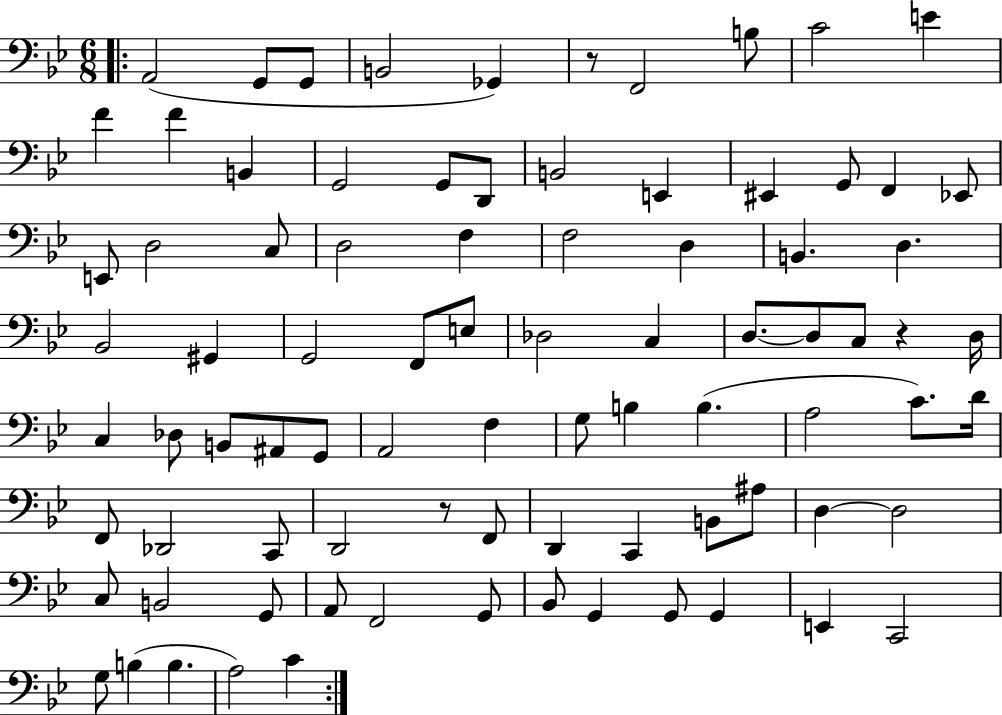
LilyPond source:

{
  \clef bass
  \numericTimeSignature
  \time 6/8
  \key bes \major
  \repeat volta 2 { \bar ".|:" a,2( g,8 g,8 | b,2 ges,4) | r8 f,2 b8 | c'2 e'4 | \break f'4 f'4 b,4 | g,2 g,8 d,8 | b,2 e,4 | eis,4 g,8 f,4 ees,8 | \break e,8 d2 c8 | d2 f4 | f2 d4 | b,4. d4. | \break bes,2 gis,4 | g,2 f,8 e8 | des2 c4 | d8.~ d8 c8 r4 d16 | \break c4 des8 b,8 ais,8 g,8 | a,2 f4 | g8 b4 b4.( | a2 c'8.) d'16 | \break f,8 des,2 c,8 | d,2 r8 f,8 | d,4 c,4 b,8 ais8 | d4~ d2 | \break c8 b,2 g,8 | a,8 f,2 g,8 | bes,8 g,4 g,8 g,4 | e,4 c,2 | \break g8 b4( b4. | a2) c'4 | }
}